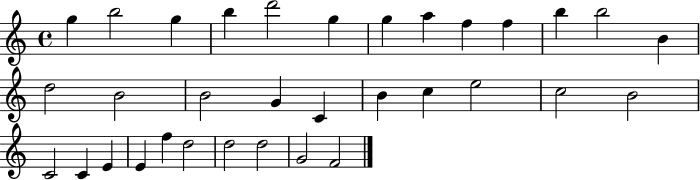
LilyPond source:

{
  \clef treble
  \time 4/4
  \defaultTimeSignature
  \key c \major
  g''4 b''2 g''4 | b''4 d'''2 g''4 | g''4 a''4 f''4 f''4 | b''4 b''2 b'4 | \break d''2 b'2 | b'2 g'4 c'4 | b'4 c''4 e''2 | c''2 b'2 | \break c'2 c'4 e'4 | e'4 f''4 d''2 | d''2 d''2 | g'2 f'2 | \break \bar "|."
}